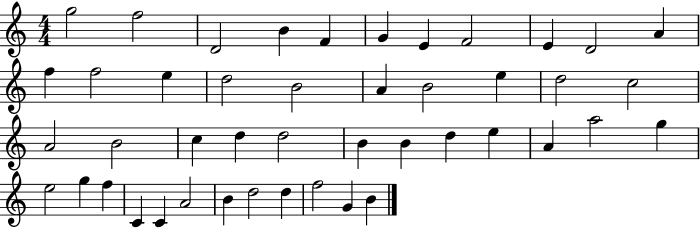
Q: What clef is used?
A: treble